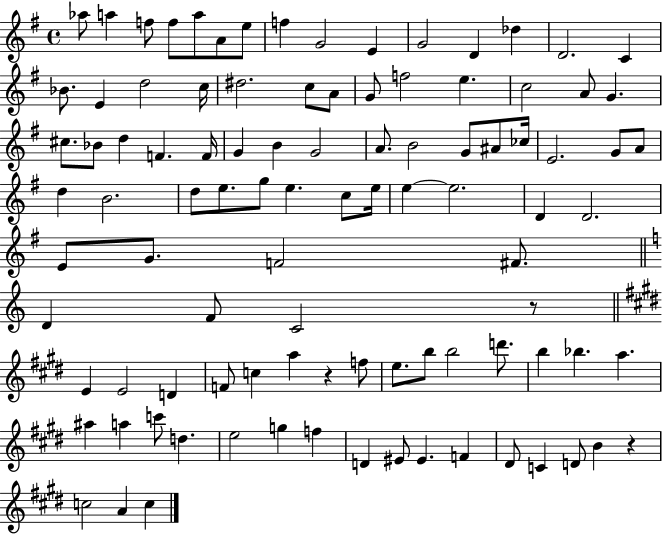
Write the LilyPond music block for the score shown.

{
  \clef treble
  \time 4/4
  \defaultTimeSignature
  \key g \major
  aes''8 a''4 f''8 f''8 a''8 a'8 e''8 | f''4 g'2 e'4 | g'2 d'4 des''4 | d'2. c'4 | \break bes'8. e'4 d''2 c''16 | dis''2. c''8 a'8 | g'8 f''2 e''4. | c''2 a'8 g'4. | \break cis''8. bes'8 d''4 f'4. f'16 | g'4 b'4 g'2 | a'8. b'2 g'8 ais'8 ces''16 | e'2. g'8 a'8 | \break d''4 b'2. | d''8 e''8. g''8 e''4. c''8 e''16 | e''4~ e''2. | d'4 d'2. | \break e'8 g'8. f'2 fis'8. | \bar "||" \break \key a \minor d'4 f'8 c'2 r8 | \bar "||" \break \key e \major e'4 e'2 d'4 | f'8 c''4 a''4 r4 f''8 | e''8. b''8 b''2 d'''8. | b''4 bes''4. a''4. | \break ais''4 a''4 c'''8 d''4. | e''2 g''4 f''4 | d'4 eis'8 eis'4. f'4 | dis'8 c'4 d'8 b'4 r4 | \break c''2 a'4 c''4 | \bar "|."
}